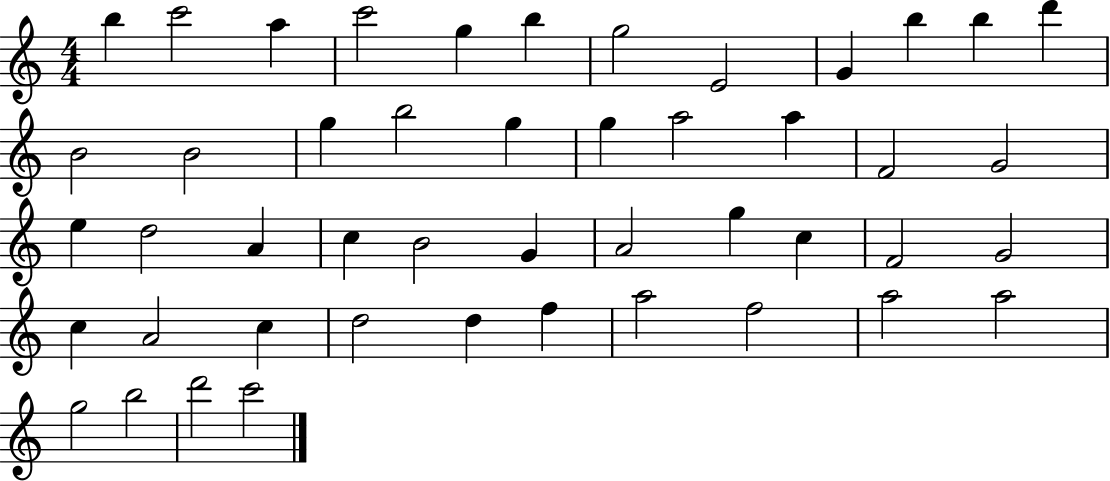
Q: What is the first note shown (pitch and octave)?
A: B5